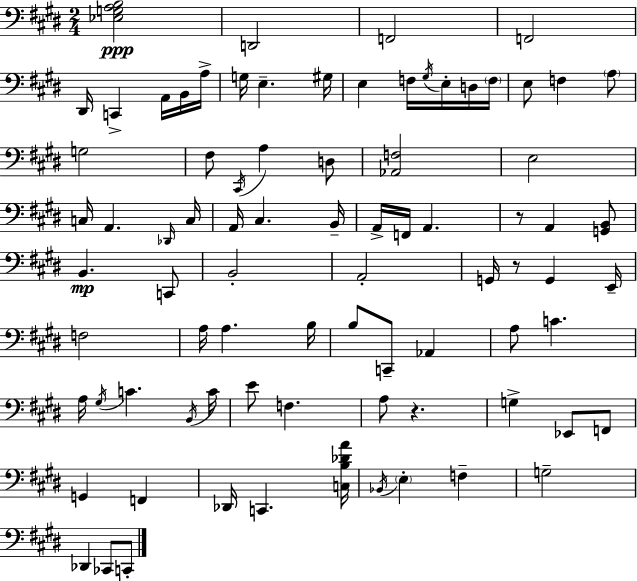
{
  \clef bass
  \numericTimeSignature
  \time 2/4
  \key e \major
  <ees g a b>2\ppp | d,2 | f,2 | f,2 | \break dis,16 c,4-> a,16 b,16 a16-> | g16 e4.-- gis16 | e4 f16 \acciaccatura { gis16 } e16-. d16 \parenthesize f16 | e8 f4 \parenthesize a8 | \break g2 | fis8 \acciaccatura { cis,16 } a4 d8 | <aes, f>2 | e2 | \break c16 a,4. \grace { des,16 } c16 | a,16 cis4. b,16-- | a,16-> f,16 a,4. | r8 a,4 <g, b,>8 | \break b,4.\mp c,8 | b,2-. | a,2-. | g,16 r8 g,4 e,16-- | \break f2 | a16 a4. b16 | b8 c,8-- aes,4 | a8 c'4. | \break a16 \acciaccatura { gis16 } c'4. \acciaccatura { b,16 } c'16 | e'8 f4. | a8 r4. | g4-> ees,8 f,8 | \break g,4 f,4 | des,16 c,4. <c b des' a'>16 | \acciaccatura { bes,16 } \parenthesize e4-. f4-- | g2-- | \break des,4 ces,8 c,8-. | \bar "|."
}